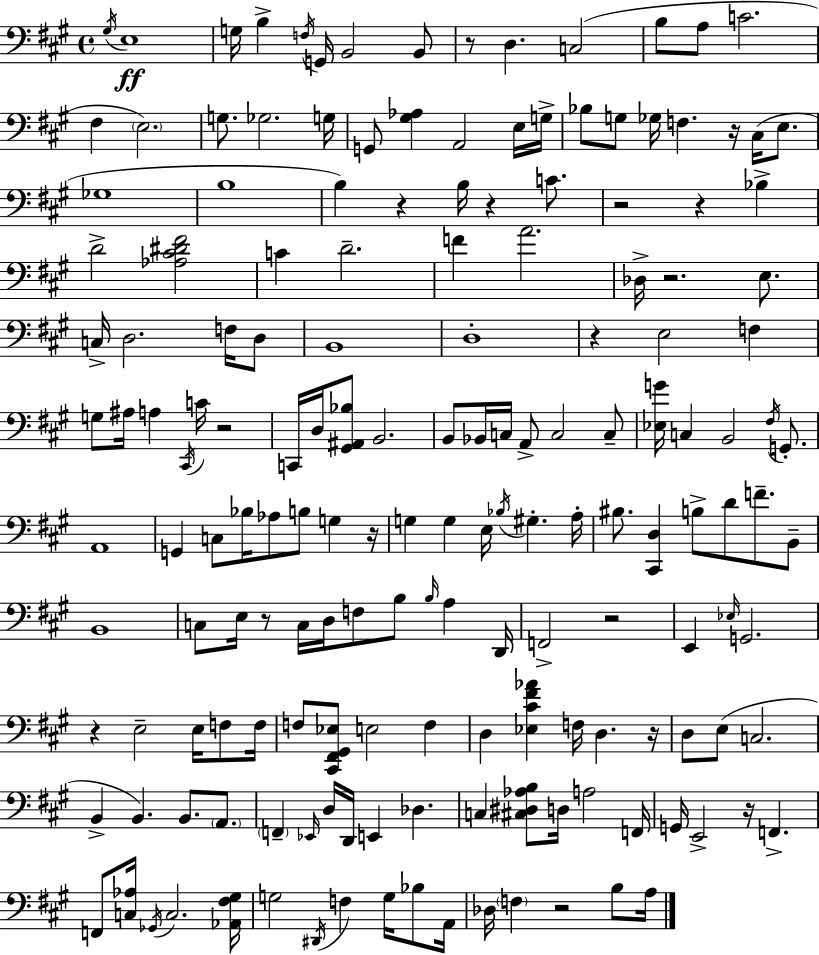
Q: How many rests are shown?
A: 16